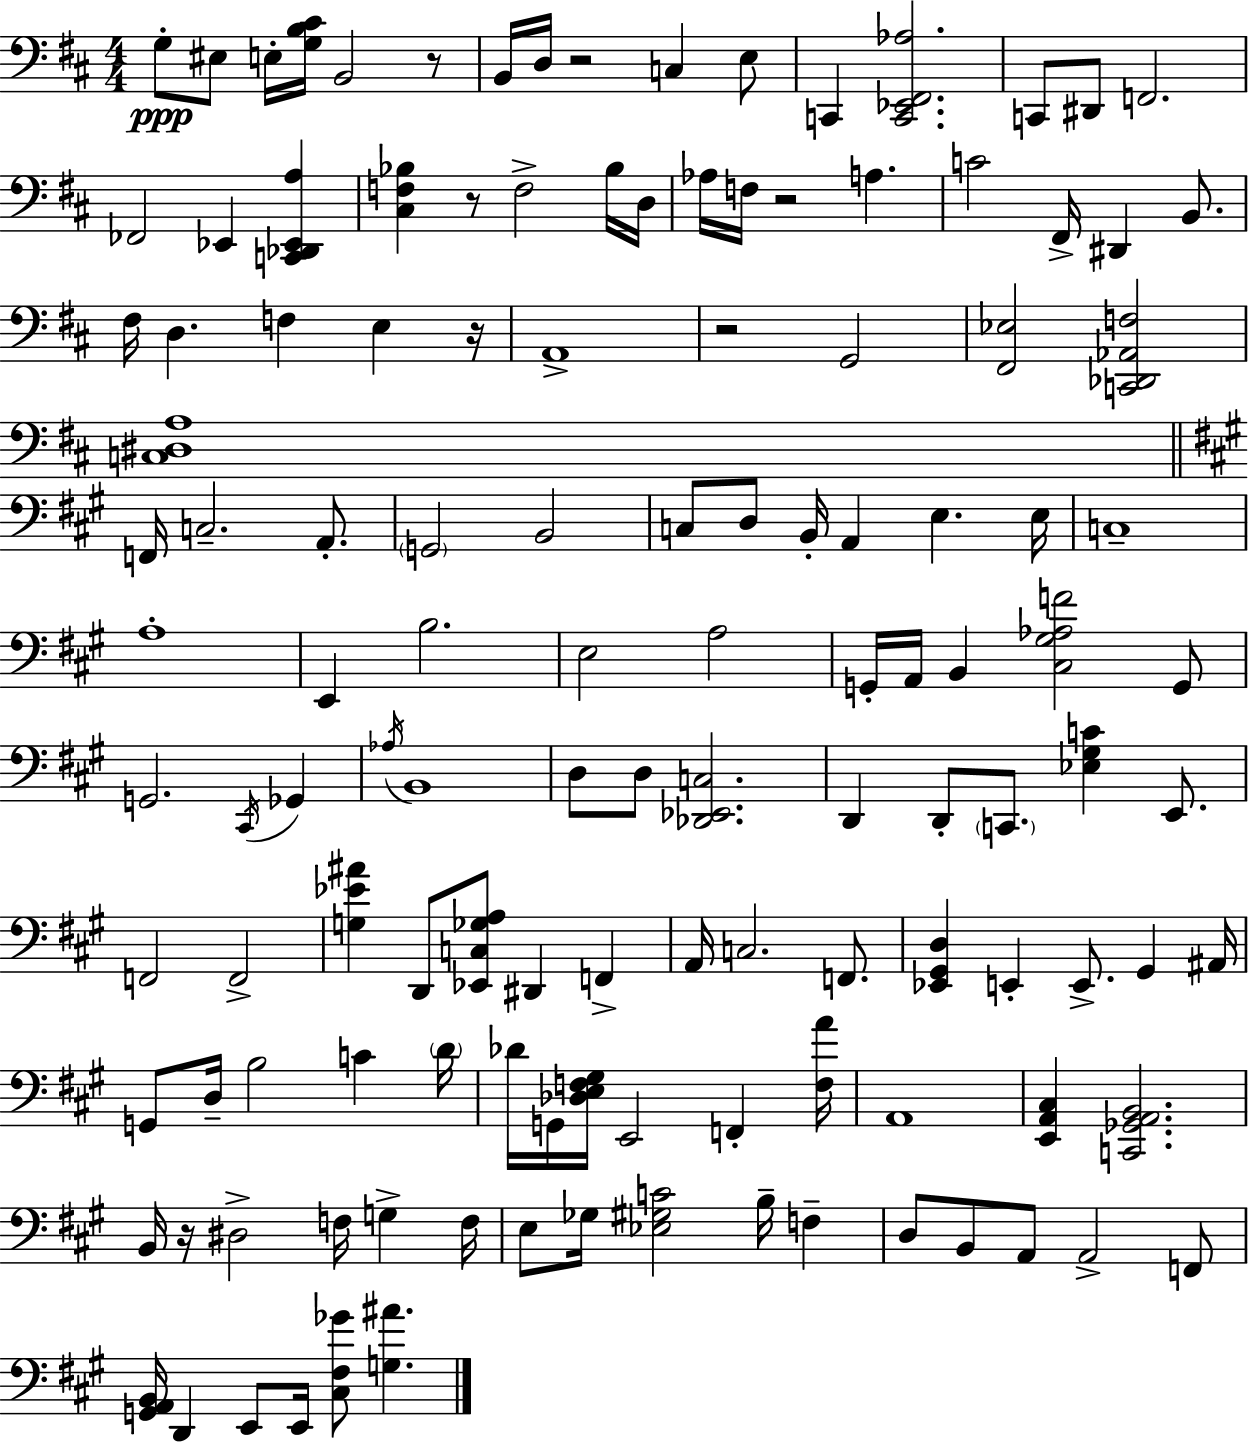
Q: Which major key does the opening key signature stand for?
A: D major